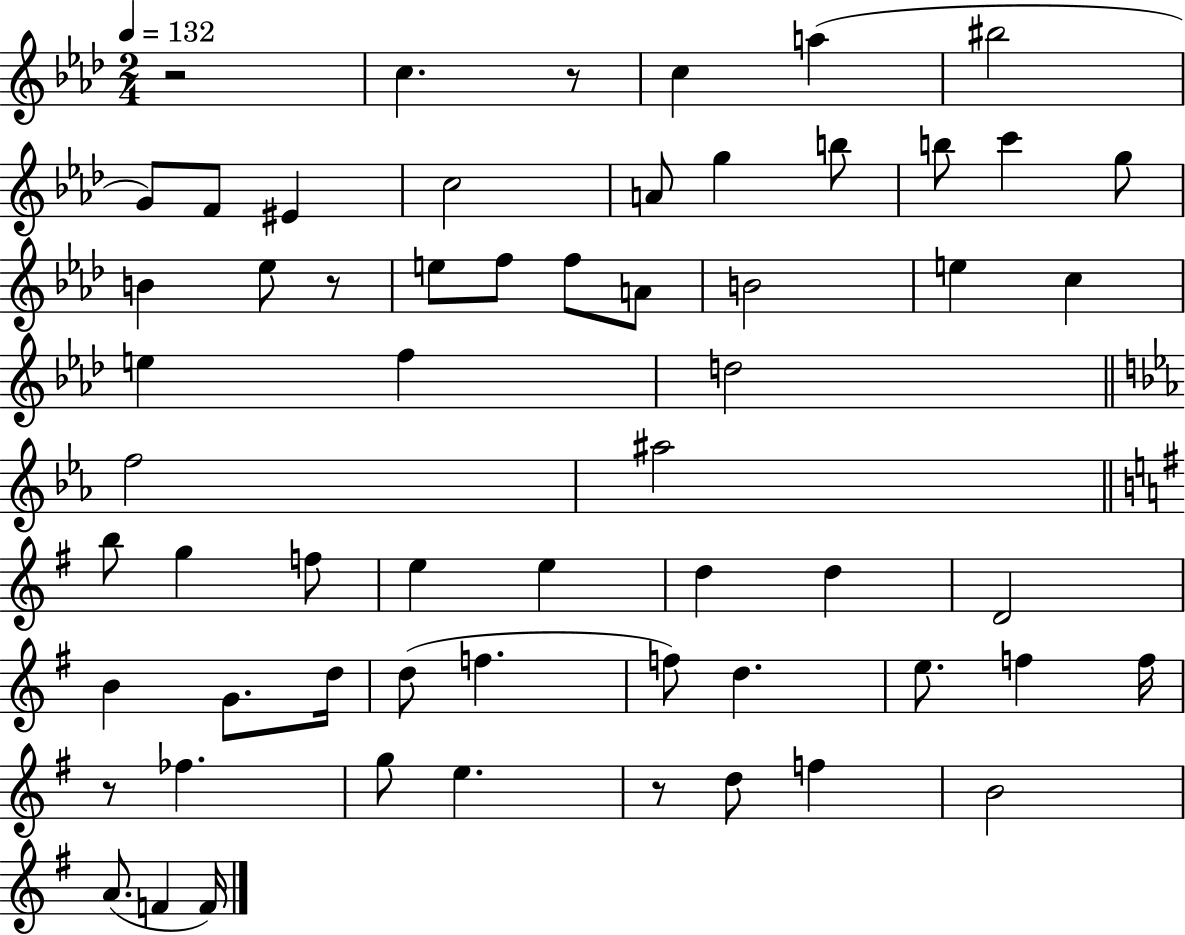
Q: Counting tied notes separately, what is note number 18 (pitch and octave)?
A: F5